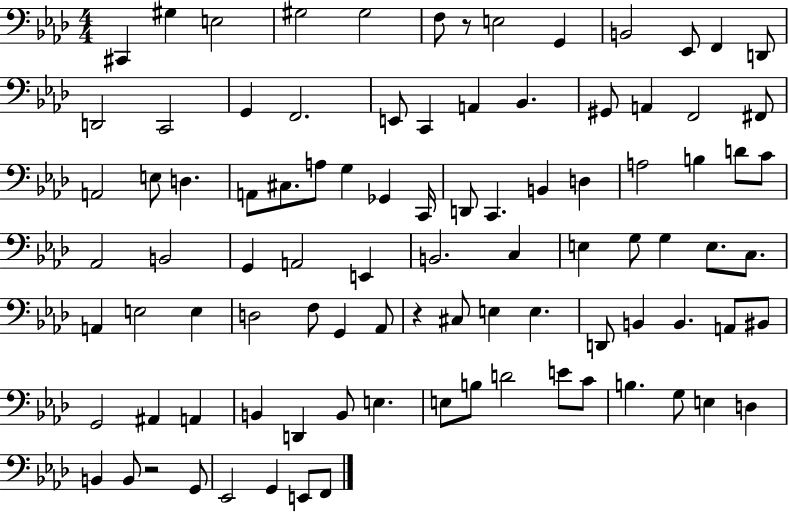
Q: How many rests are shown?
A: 3